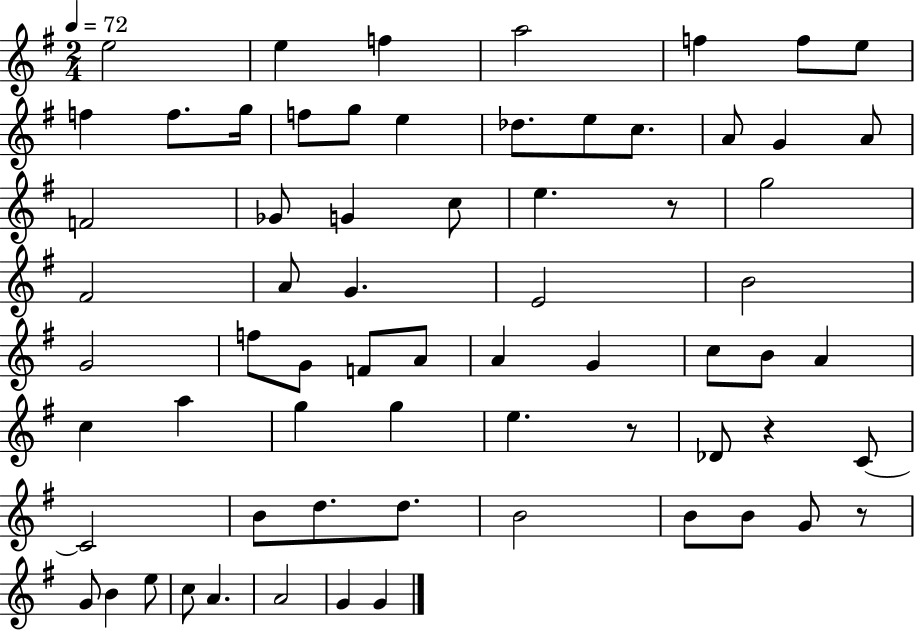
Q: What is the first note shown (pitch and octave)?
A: E5